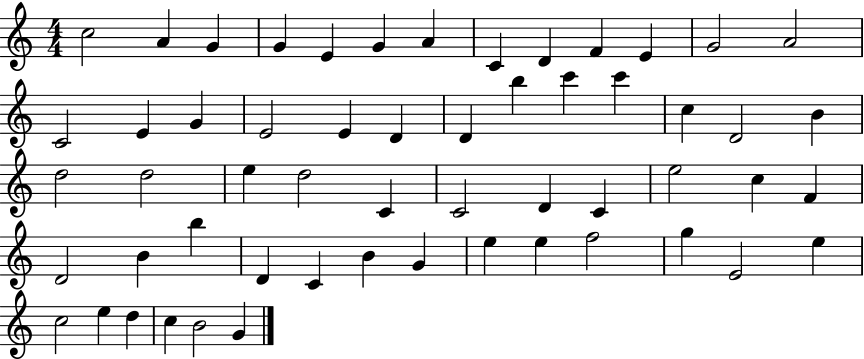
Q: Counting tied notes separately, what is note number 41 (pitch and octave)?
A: D4